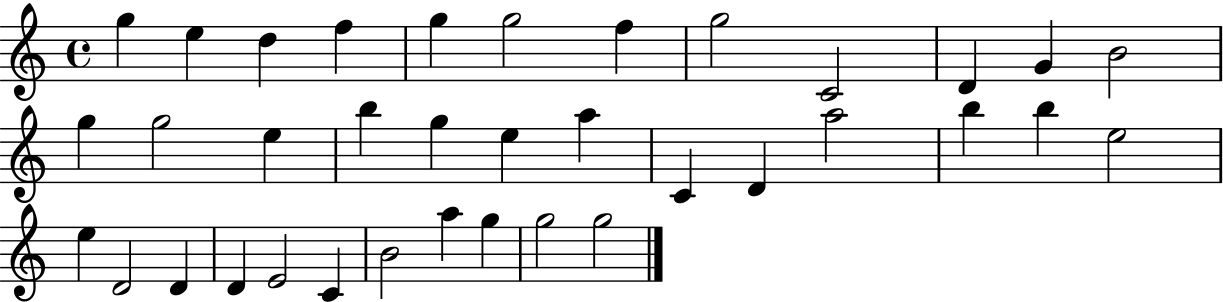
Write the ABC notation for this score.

X:1
T:
M:C
L:1/8
K:C
g2 e2 d2 f2 | g2 g4 f2 | g4 C4 | D2 G2 B4 |
g2 g4 e2 | b2 g2 e2 a2 | C2 D2 a4 | b2 b2 e4 |
e2 D4 D2 | D2 E4 C2 | B4 a2 g2 | g4 g4 |]